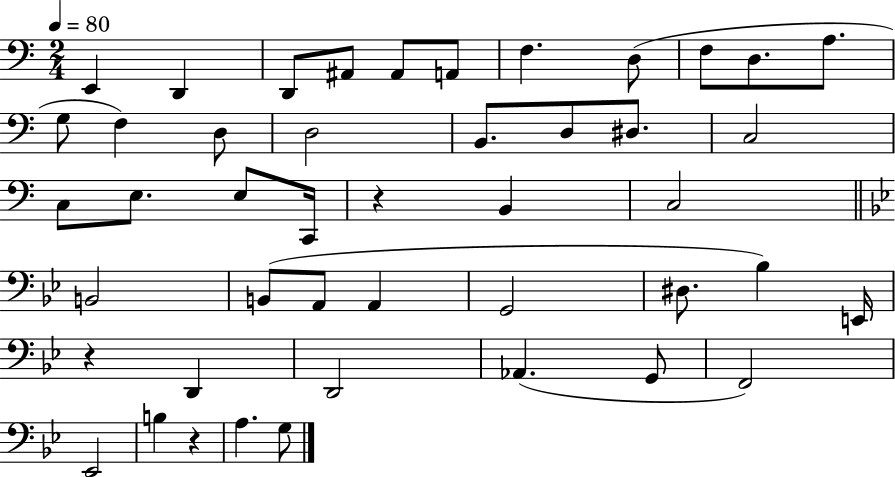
E2/q D2/q D2/e A#2/e A#2/e A2/e F3/q. D3/e F3/e D3/e. A3/e. G3/e F3/q D3/e D3/h B2/e. D3/e D#3/e. C3/h C3/e E3/e. E3/e C2/s R/q B2/q C3/h B2/h B2/e A2/e A2/q G2/h D#3/e. Bb3/q E2/s R/q D2/q D2/h Ab2/q. G2/e F2/h Eb2/h B3/q R/q A3/q. G3/e